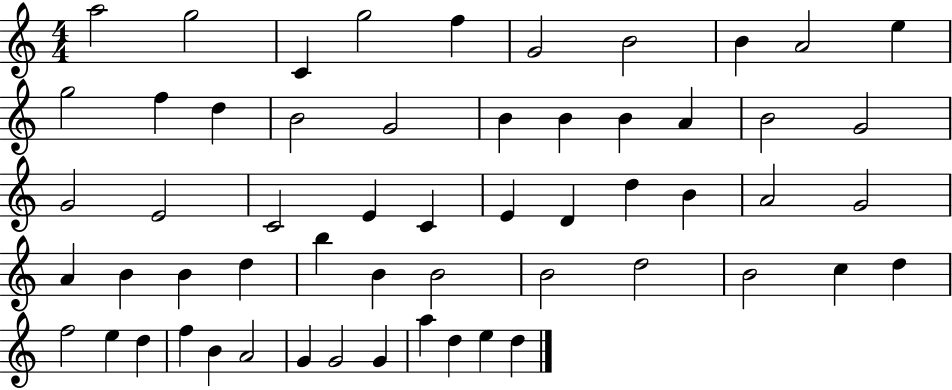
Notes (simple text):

A5/h G5/h C4/q G5/h F5/q G4/h B4/h B4/q A4/h E5/q G5/h F5/q D5/q B4/h G4/h B4/q B4/q B4/q A4/q B4/h G4/h G4/h E4/h C4/h E4/q C4/q E4/q D4/q D5/q B4/q A4/h G4/h A4/q B4/q B4/q D5/q B5/q B4/q B4/h B4/h D5/h B4/h C5/q D5/q F5/h E5/q D5/q F5/q B4/q A4/h G4/q G4/h G4/q A5/q D5/q E5/q D5/q